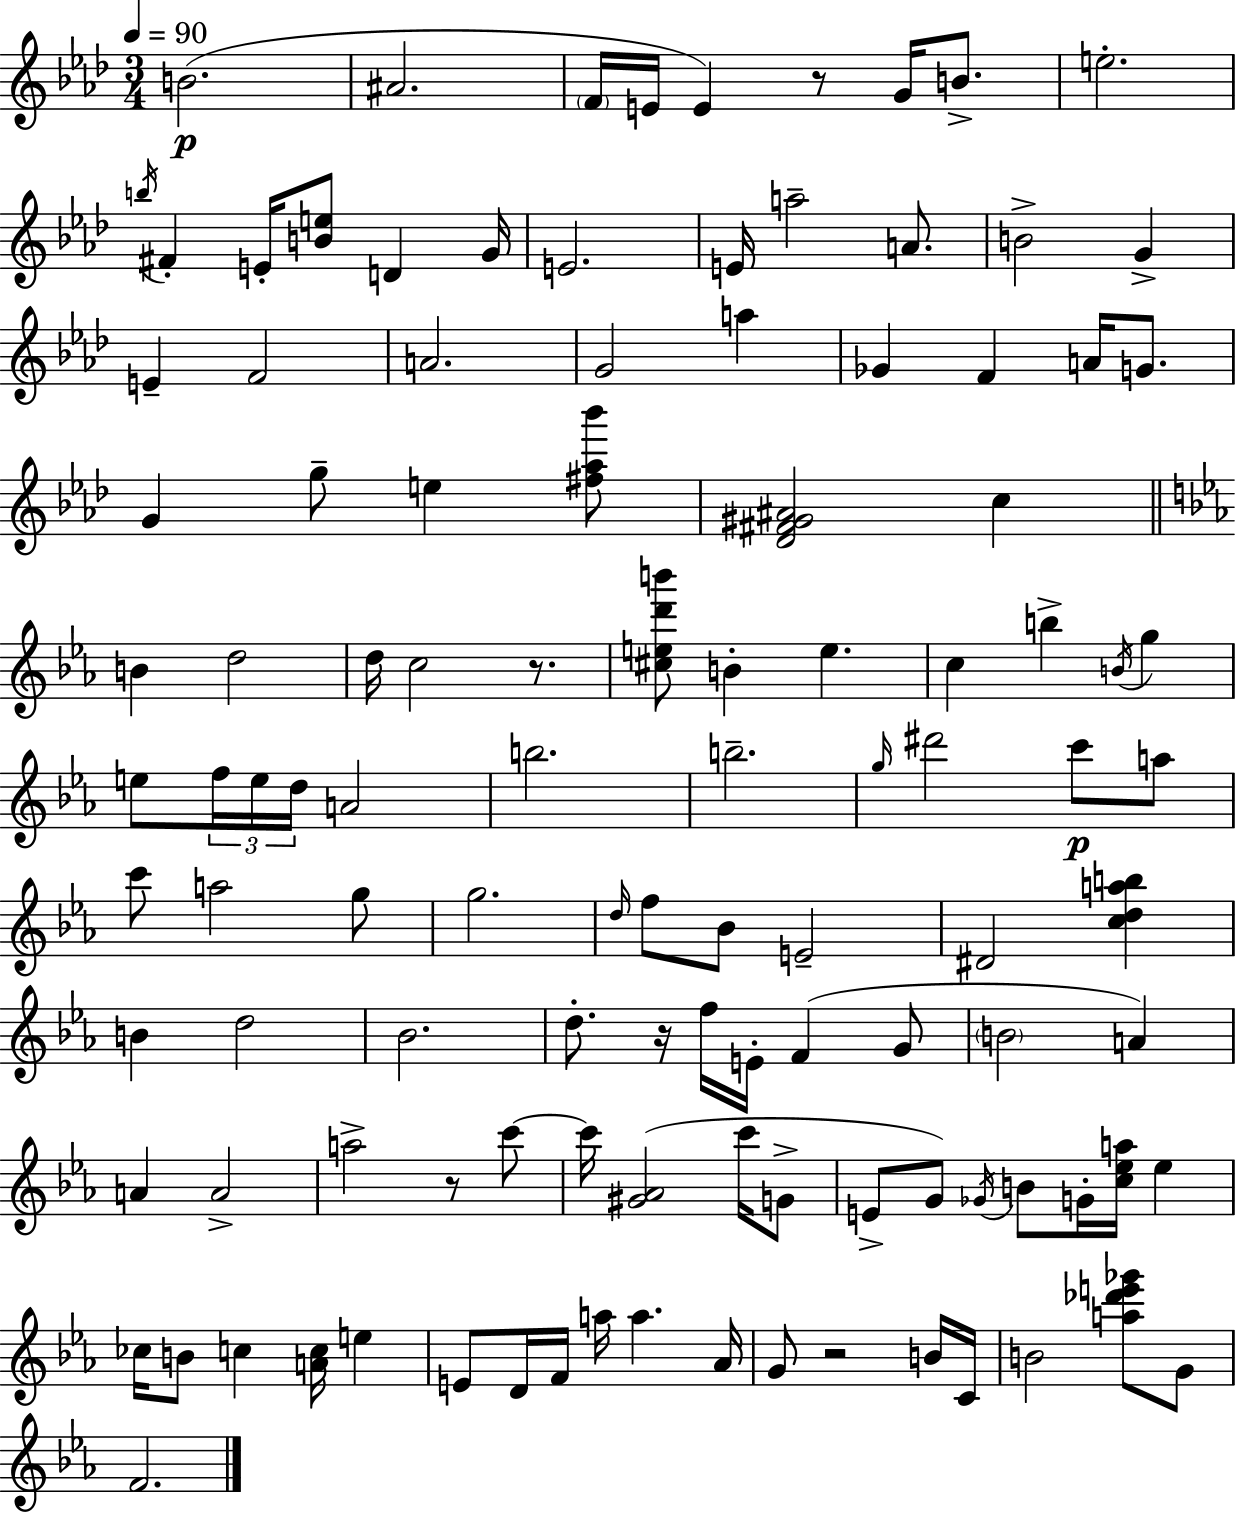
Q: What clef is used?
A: treble